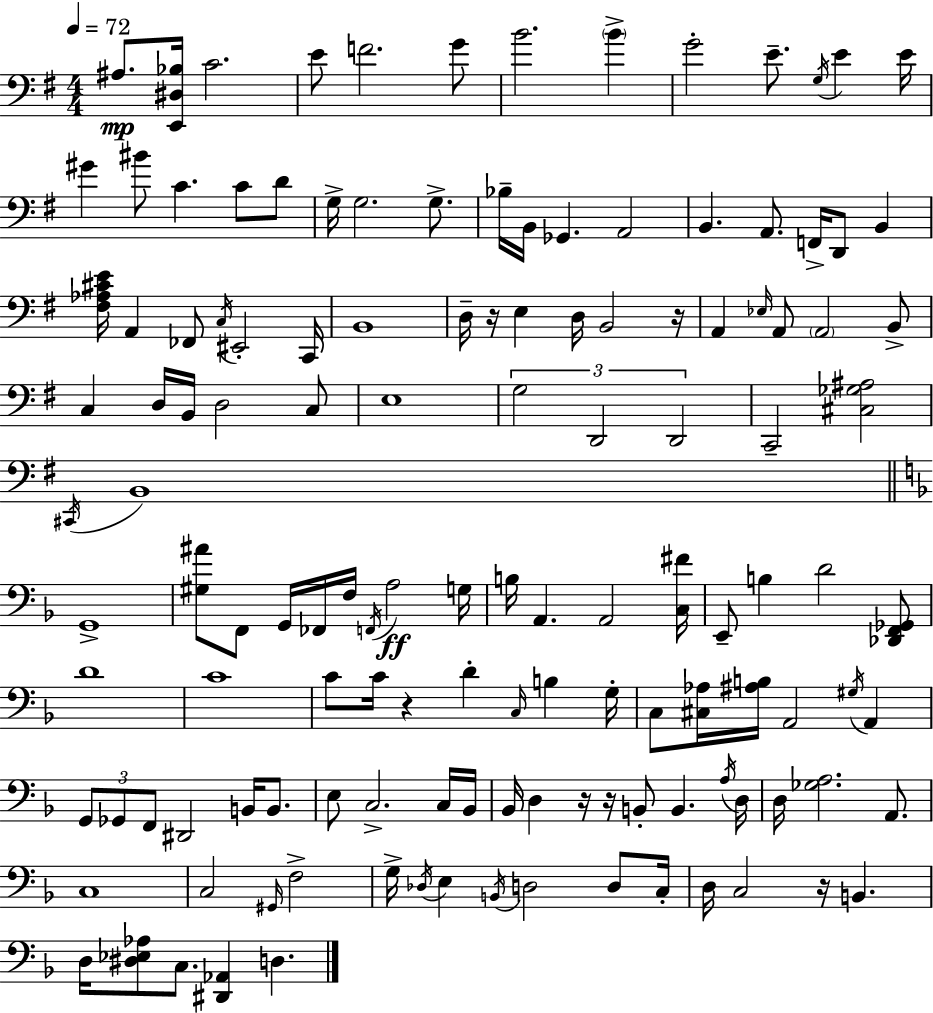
A#3/e. [E2,D#3,Bb3]/s C4/h. E4/e F4/h. G4/e B4/h. B4/q G4/h E4/e. {G3/s} E4/q E4/s G#4/q B#4/e C4/q. C4/e D4/e G3/s G3/h. G3/e. Bb3/s B2/s Gb2/q. A2/h B2/q. A2/e. F2/s D2/e B2/q [F#3,Ab3,C#4,E4]/s A2/q Fb2/e {C3/s} E#2/h C2/s B2/w D3/s R/s E3/q D3/s B2/h R/s A2/q {Eb3/s} A2/e A2/h B2/e C3/q D3/s B2/s D3/h C3/e E3/w 3(G3/h D2/h D2/h) C2/h [C#3,Gb3,A#3]/h {C#2/s} B2/w G2/w [G#3,A#4]/e F2/e G2/s Fb2/s F3/s {F2/s} A3/h G3/s B3/s A2/q. A2/h [C3,F#4]/s E2/e B3/q D4/h [Db2,F2,Gb2]/e D4/w C4/w C4/e C4/s R/q D4/q {C3/s} B3/q G3/s C3/e [C#3,Ab3]/s [A#3,B3]/s A2/h {G#3/s} A2/q 3(G2/e Gb2/e F2/e) D#2/h B2/s B2/e. E3/e C3/h. C3/s Bb2/s Bb2/s D3/q R/s R/s B2/e B2/q. {A3/s} D3/s D3/s [Gb3,A3]/h. A2/e. C3/w C3/h {G#2/s} F3/h G3/s {Db3/s} E3/q {B2/s} D3/h D3/e C3/s D3/s C3/h R/s B2/q. D3/s [D#3,Eb3,Ab3]/e C3/e. [D#2,Ab2]/q D3/q.